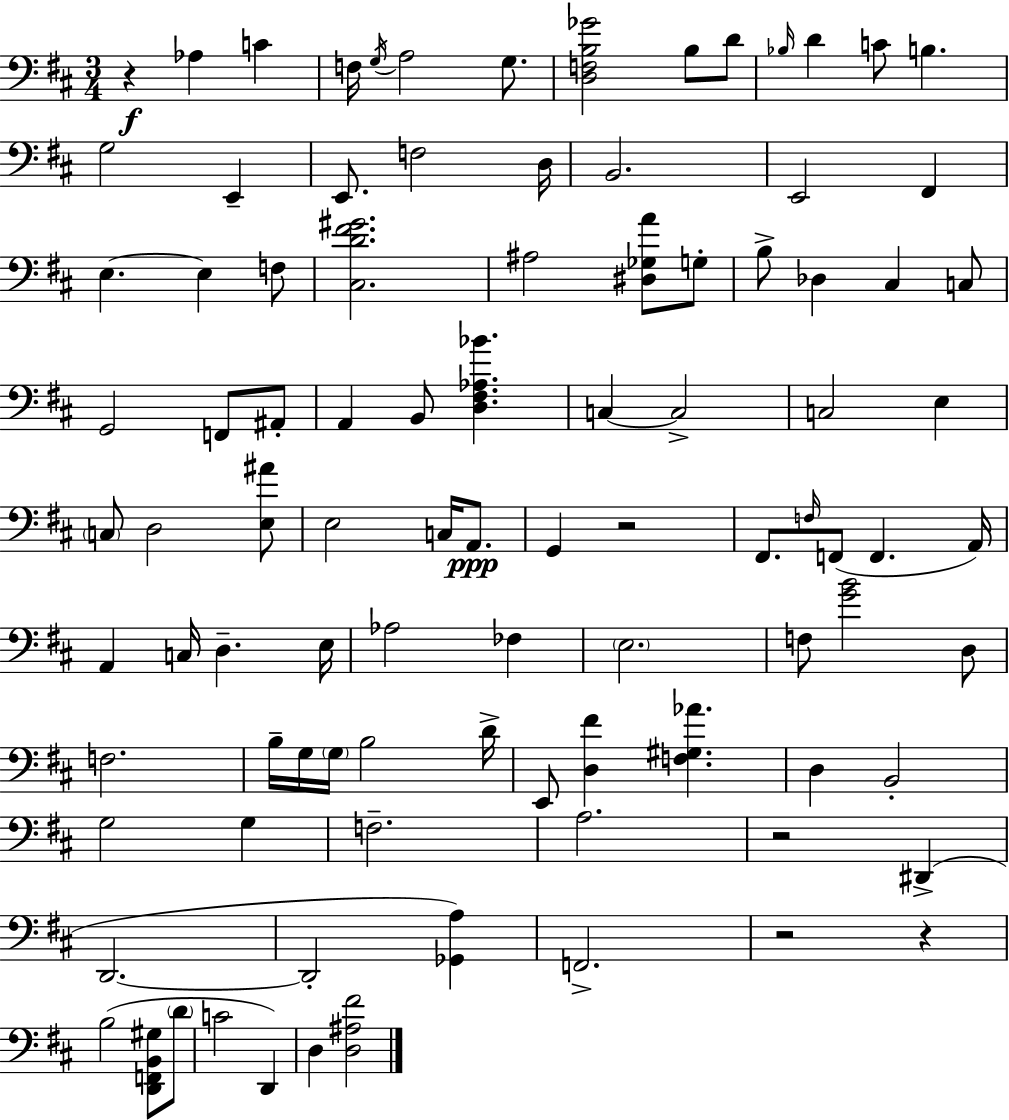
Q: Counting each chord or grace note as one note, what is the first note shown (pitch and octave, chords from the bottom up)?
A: Ab3